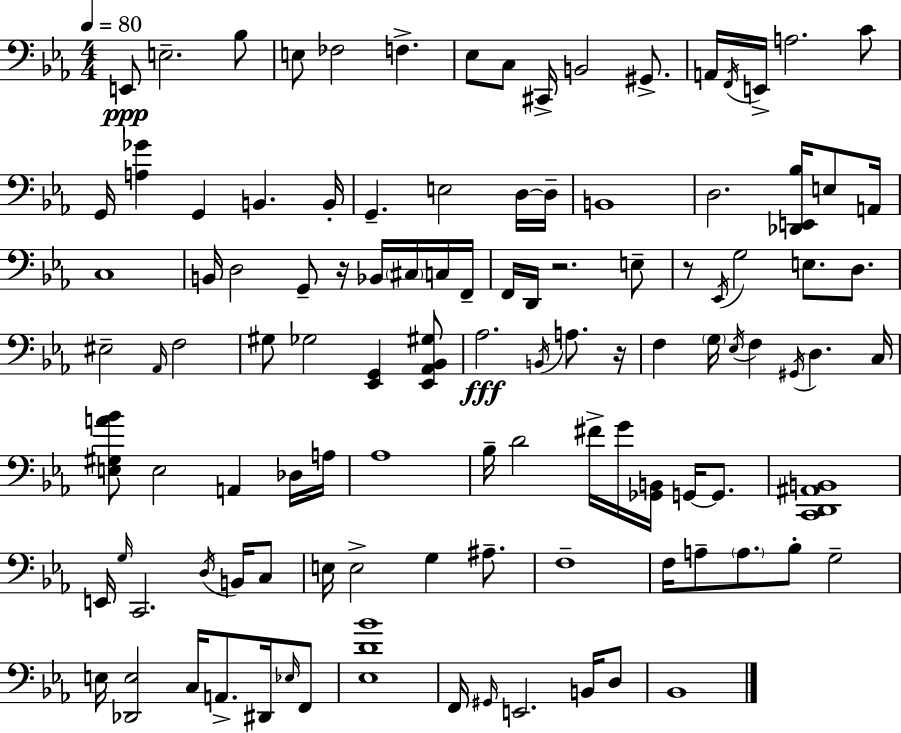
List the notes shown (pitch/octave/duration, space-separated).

E2/e E3/h. Bb3/e E3/e Fb3/h F3/q. Eb3/e C3/e C#2/s B2/h G#2/e. A2/s {F2/s} E2/s A3/h. C4/e G2/s [A3,Gb4]/q G2/q B2/q. B2/s G2/q. E3/h D3/s D3/s B2/w D3/h. [Db2,E2,Bb3]/s E3/e A2/s C3/w B2/s D3/h G2/e R/s Bb2/s C#3/s C3/s F2/s F2/s D2/s R/h. E3/e R/e {Eb2/s} G3/h E3/e. D3/e. E#3/h {Ab2/s} F3/h G#3/e Gb3/h [Eb2,G2]/q [Eb2,Ab2,Bb2,G#3]/e Ab3/h. {B2/s} A3/e. R/s F3/q G3/s {Eb3/s} F3/q {G#2/s} D3/q. C3/s [E3,G#3,A4,Bb4]/e E3/h A2/q Db3/s A3/s Ab3/w Bb3/s D4/h F#4/s G4/s [Gb2,B2]/s G2/s G2/e. [C2,D2,A#2,B2]/w E2/s {G3/s} C2/h. {D3/s} B2/s C3/e E3/s E3/h G3/q A#3/e. F3/w F3/s A3/e A3/e. Bb3/e G3/h E3/s [Db2,E3]/h C3/s A2/e. D#2/s {Eb3/s} F2/e [Eb3,D4,Bb4]/w F2/s {G#2/s} E2/h. B2/s D3/e Bb2/w